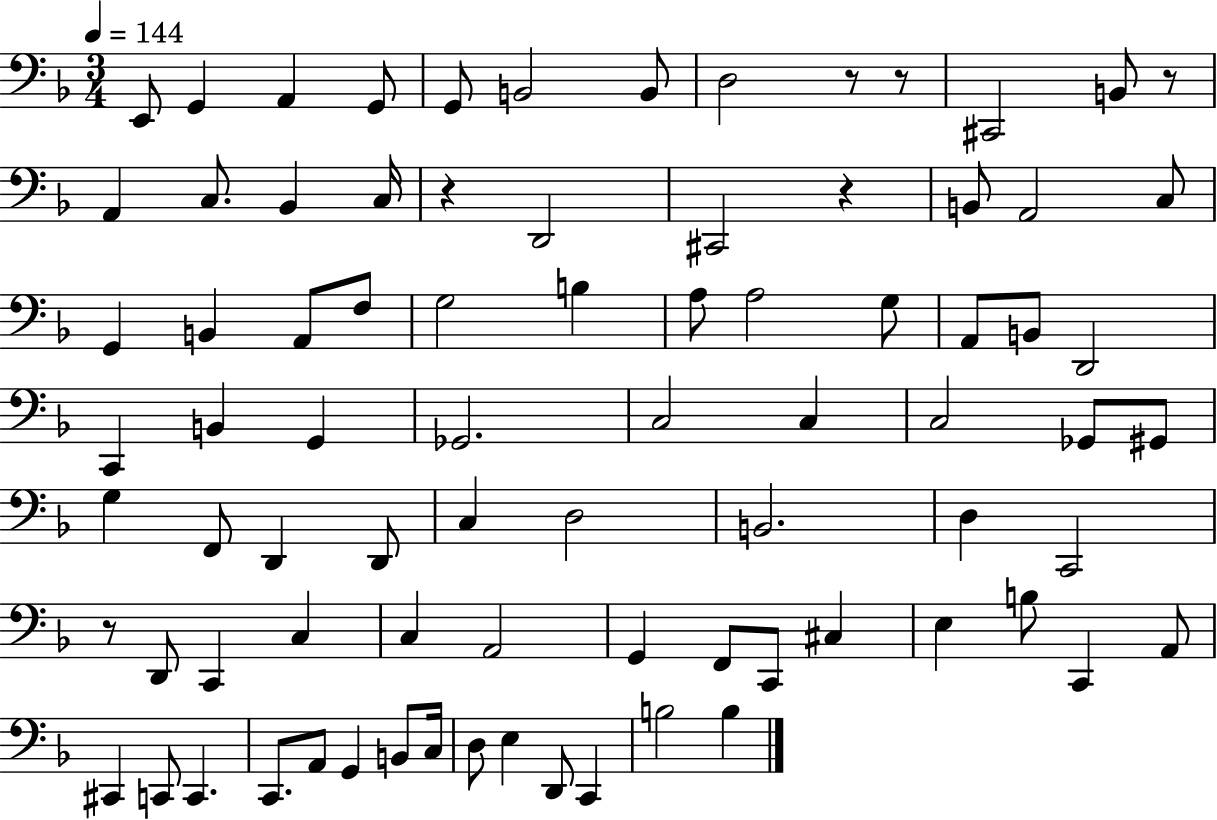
X:1
T:
M:3/4
L:1/8
Q:1/4=144
K:F clef=bass
E,, G,,2 A,,2 G,, | G,, =B,,4 =B,, | D,4 z z | ^C,,4 =B,, z |
A,,2 C,3/2 B,,2 C,/2 | z2 D,,4 | ^C,,4 z2 | =B,, A,,4 C, |
G,,2 =B,,2 A,, F, | G,4 =B,2 | A, A,4 G, | A,, =B,, D,,4 |
C,,2 =B,,2 G,,2 | _G,,6 | C,4 C,2 | C,4 _G,, ^G,, |
G,2 F,, D,,2 D,, | C,2 D,4 | =B,,6 | D,2 C,,4 |
z D,, C,,2 C,2 | C,2 A,,4 | G,,2 F,, C,, ^C,2 | E,2 =B, C,,2 A,, |
^C,,2 =C,, =C,,3 | C,,3/2 A,, G,,2 =B,, C,/2 | D, E,2 D,, C,,2 | =B,4 =B,2 |]